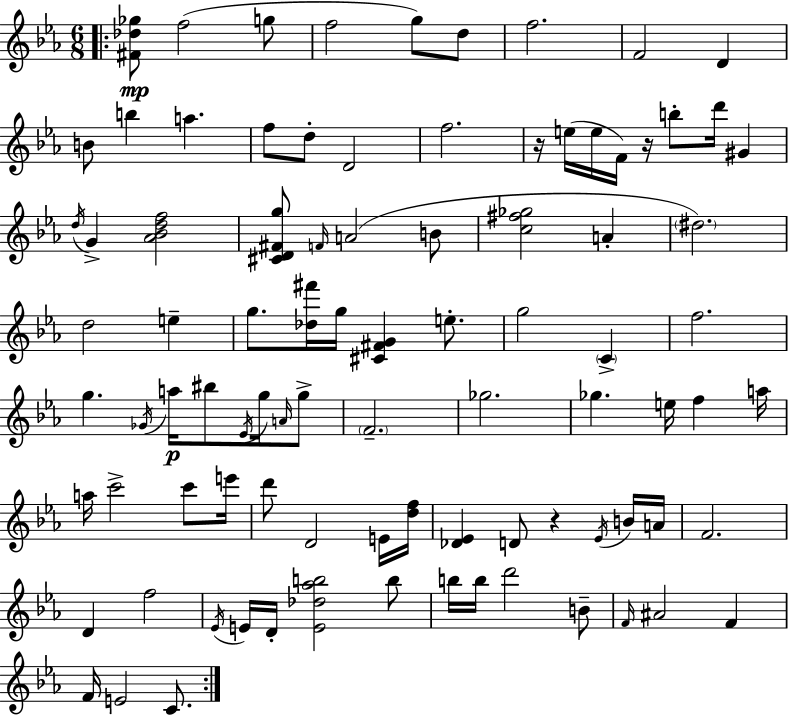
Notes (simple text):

[F#4,Db5,Gb5]/e F5/h G5/e F5/h G5/e D5/e F5/h. F4/h D4/q B4/e B5/q A5/q. F5/e D5/e D4/h F5/h. R/s E5/s E5/s F4/s R/s B5/e D6/s G#4/q {D5/s} G4/q [Ab4,Bb4,D5,F5]/h [C#4,D4,F#4,G5]/e {F4/s} A4/h B4/e [C5,F#5,Gb5]/h A4/q D#5/h. D5/h E5/q G5/e. [Db5,F#6]/s G5/s [C#4,F#4,G4]/q E5/e. G5/h C4/q F5/h. G5/q. {Gb4/s} A5/s B#5/e {Eb4/s} G5/s {A4/s} G5/e F4/h. Gb5/h. Gb5/q. E5/s F5/q A5/s A5/s C6/h C6/e E6/s D6/e D4/h E4/s [D5,F5]/s [Db4,Eb4]/q D4/e R/q {Eb4/s} B4/s A4/s F4/h. D4/q F5/h {Eb4/s} E4/s D4/s [E4,Db5,Ab5,B5]/h B5/e B5/s B5/s D6/h B4/e {F4/s} A#4/h F4/q F4/s E4/h C4/e.